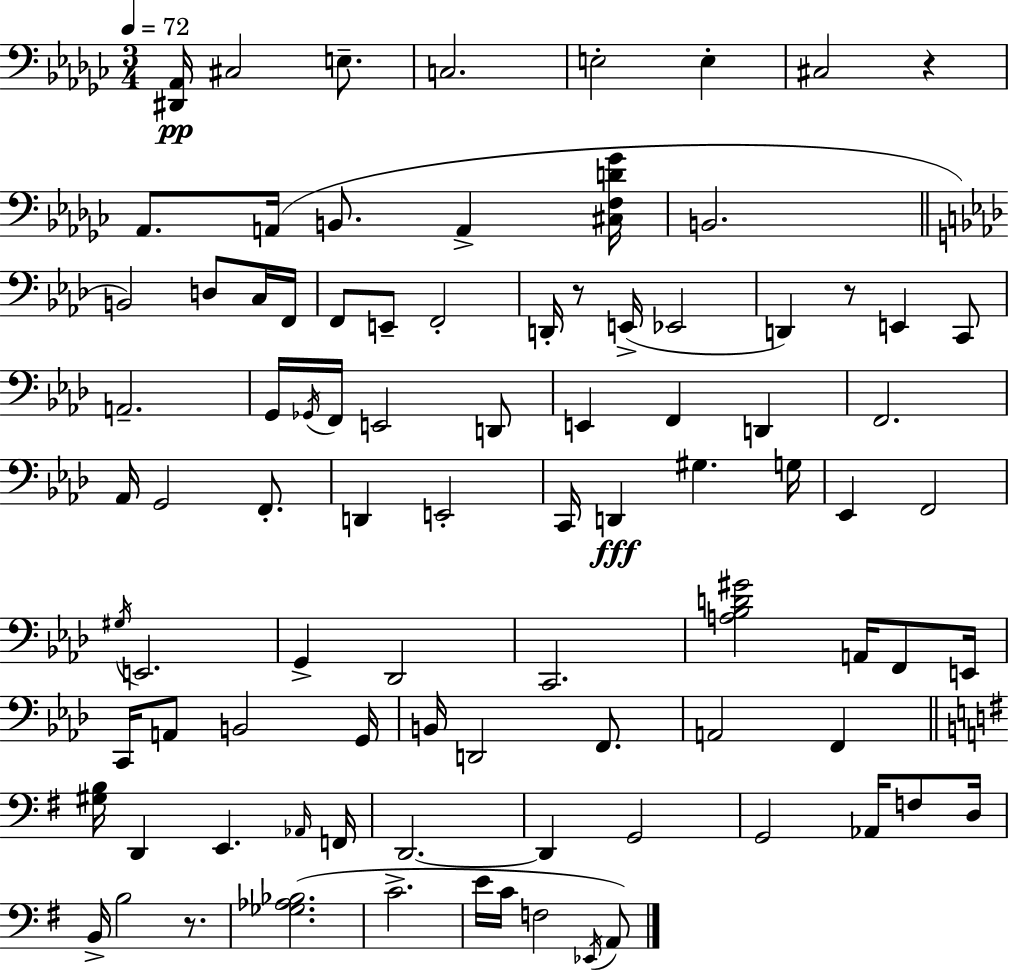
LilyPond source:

{
  \clef bass
  \numericTimeSignature
  \time 3/4
  \key ees \minor
  \tempo 4 = 72
  <dis, aes,>16\pp cis2 e8.-- | c2. | e2-. e4-. | cis2 r4 | \break aes,8. a,16( b,8. a,4-> <cis f d' ges'>16 | b,2. | \bar "||" \break \key f \minor b,2) d8 c16 f,16 | f,8 e,8-- f,2-. | d,16-. r8 e,16->( ees,2 | d,4) r8 e,4 c,8 | \break a,2.-- | g,16 \acciaccatura { ges,16 } f,16 e,2 d,8 | e,4 f,4 d,4 | f,2. | \break aes,16 g,2 f,8.-. | d,4 e,2-. | c,16 d,4\fff gis4. g16 | ees,4 f,2 | \break \acciaccatura { gis16 } e,2. | g,4-> des,2 | c,2. | <a bes d' gis'>2 a,16 f,8 e,16 | \break c,16 a,8 b,2 g,16 | b,16 d,2 f,8. | a,2 f,4 | \bar "||" \break \key g \major <gis b>16 d,4 e,4. \grace { aes,16 } f,16 | d,2.~ | d,4 g,2 | g,2 aes,16 f8 d16 | \break b,16-> b2 r8. | <ges aes bes>2.( | c'2.-> | e'16 c'16 f2 \acciaccatura { ees,16 }) a,8 | \break \bar "|."
}